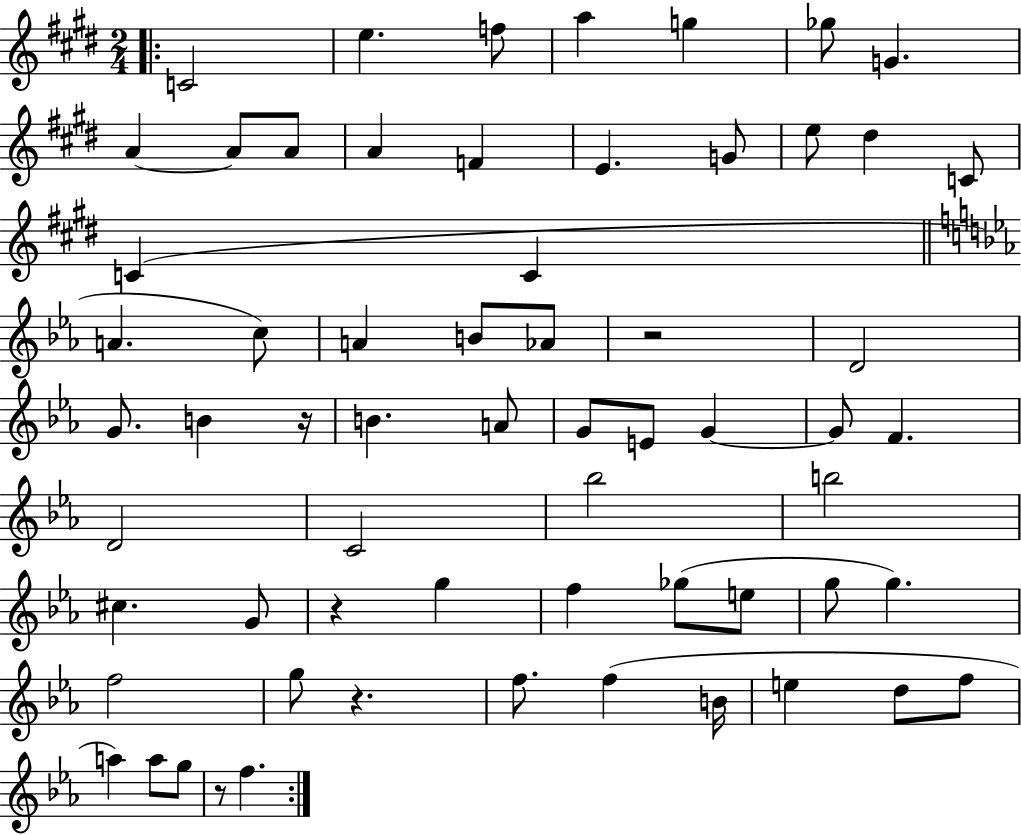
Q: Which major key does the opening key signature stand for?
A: E major